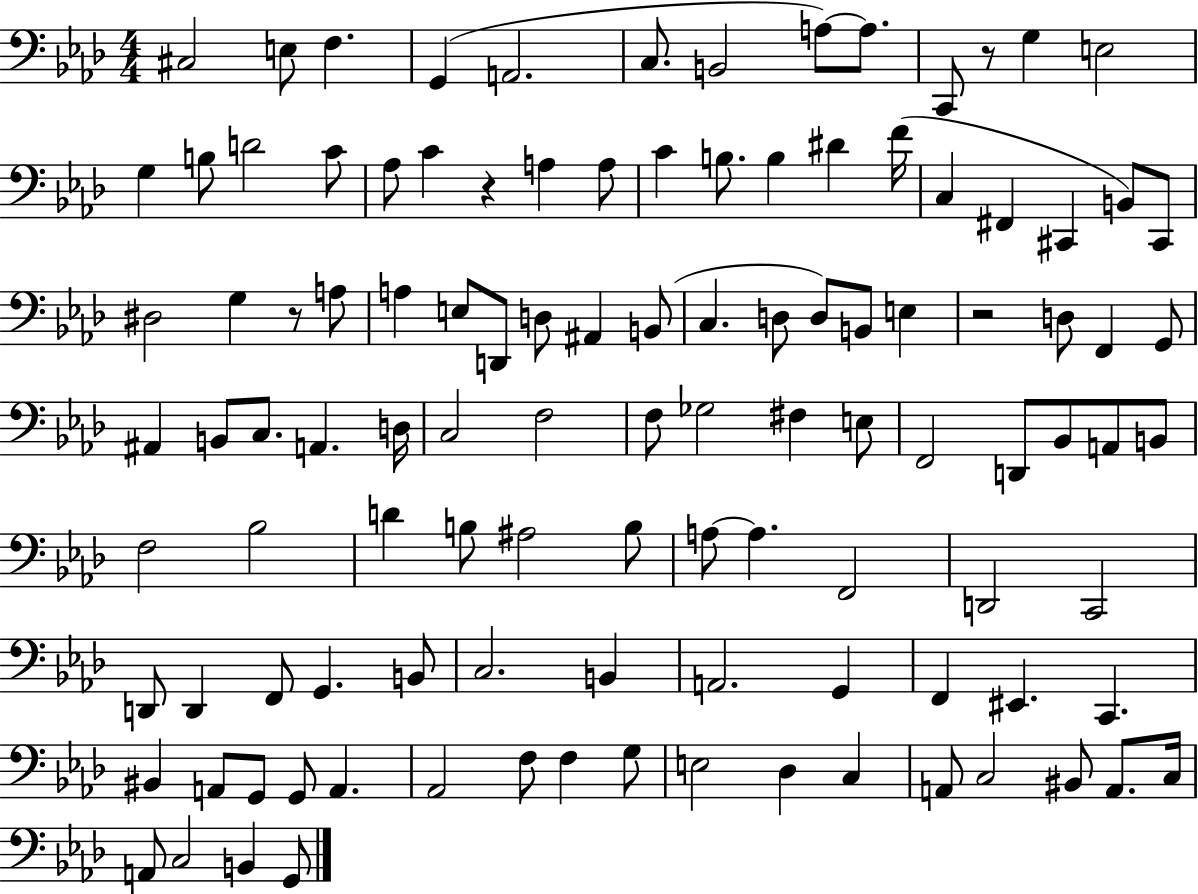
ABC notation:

X:1
T:
M:4/4
L:1/8
K:Ab clef=bass
^C,4 =E, F,3 | (G,,2 =A,,6 | C,3/2 =B,,4 =A,-) =A,3/2 | C,, z G,2 =E,4 |
G,2 =B, =D4 C | A, C2 z2 =A,2 =A, | C2 =B,3/2 =B,2 ^D2 (F/2 | C,2 ^F,,2 ^C,,2 =B,,) ^C,, |
^D,4 G,2 z =A, | =A,2 =E, =D,, =D, ^A,,2 (=B,, | C,3 =D, =D,) =B,, =E,2 | z4 =D, F,,2 G,, |
^A,,2 =B,, C,3/2 =A,,3 =D,/2 | C,4 F,4 | F, _G,4 ^F,2 =E, | F,,4 =D,, B,, =A,, =B,, |
F,4 B,4 | =D2 =B, ^A,4 =B, | =A,- =A,3 F,,4 | =D,,4 C,,4 |
=D,, =D,,2 F,, G,,3 =B,, | C,6 =B,,2 | =A,,6 G,,2 | F,,2 ^E,,3 C,,3 |
^B,,2 =A,, G,, G,, =A,,3 | A,,4 F, F,2 G, | =E,4 D,2 C,2 | =A,, C,4 ^B,, =A,,3/2 C,/2 |
=A,, C,4 =B,,2 G,, |]